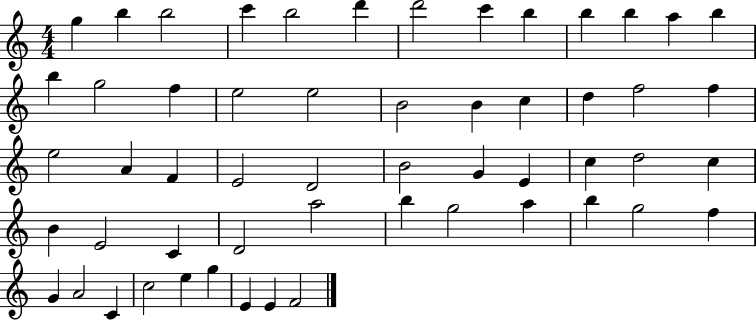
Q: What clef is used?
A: treble